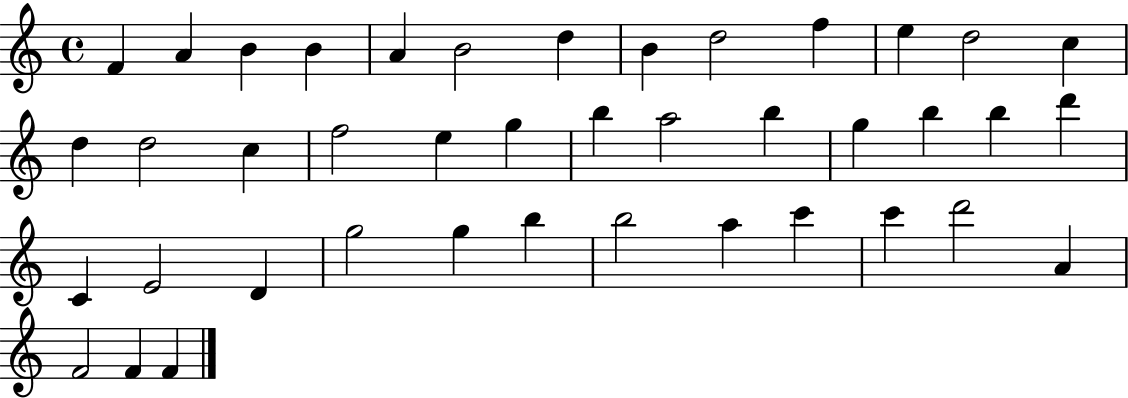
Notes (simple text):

F4/q A4/q B4/q B4/q A4/q B4/h D5/q B4/q D5/h F5/q E5/q D5/h C5/q D5/q D5/h C5/q F5/h E5/q G5/q B5/q A5/h B5/q G5/q B5/q B5/q D6/q C4/q E4/h D4/q G5/h G5/q B5/q B5/h A5/q C6/q C6/q D6/h A4/q F4/h F4/q F4/q